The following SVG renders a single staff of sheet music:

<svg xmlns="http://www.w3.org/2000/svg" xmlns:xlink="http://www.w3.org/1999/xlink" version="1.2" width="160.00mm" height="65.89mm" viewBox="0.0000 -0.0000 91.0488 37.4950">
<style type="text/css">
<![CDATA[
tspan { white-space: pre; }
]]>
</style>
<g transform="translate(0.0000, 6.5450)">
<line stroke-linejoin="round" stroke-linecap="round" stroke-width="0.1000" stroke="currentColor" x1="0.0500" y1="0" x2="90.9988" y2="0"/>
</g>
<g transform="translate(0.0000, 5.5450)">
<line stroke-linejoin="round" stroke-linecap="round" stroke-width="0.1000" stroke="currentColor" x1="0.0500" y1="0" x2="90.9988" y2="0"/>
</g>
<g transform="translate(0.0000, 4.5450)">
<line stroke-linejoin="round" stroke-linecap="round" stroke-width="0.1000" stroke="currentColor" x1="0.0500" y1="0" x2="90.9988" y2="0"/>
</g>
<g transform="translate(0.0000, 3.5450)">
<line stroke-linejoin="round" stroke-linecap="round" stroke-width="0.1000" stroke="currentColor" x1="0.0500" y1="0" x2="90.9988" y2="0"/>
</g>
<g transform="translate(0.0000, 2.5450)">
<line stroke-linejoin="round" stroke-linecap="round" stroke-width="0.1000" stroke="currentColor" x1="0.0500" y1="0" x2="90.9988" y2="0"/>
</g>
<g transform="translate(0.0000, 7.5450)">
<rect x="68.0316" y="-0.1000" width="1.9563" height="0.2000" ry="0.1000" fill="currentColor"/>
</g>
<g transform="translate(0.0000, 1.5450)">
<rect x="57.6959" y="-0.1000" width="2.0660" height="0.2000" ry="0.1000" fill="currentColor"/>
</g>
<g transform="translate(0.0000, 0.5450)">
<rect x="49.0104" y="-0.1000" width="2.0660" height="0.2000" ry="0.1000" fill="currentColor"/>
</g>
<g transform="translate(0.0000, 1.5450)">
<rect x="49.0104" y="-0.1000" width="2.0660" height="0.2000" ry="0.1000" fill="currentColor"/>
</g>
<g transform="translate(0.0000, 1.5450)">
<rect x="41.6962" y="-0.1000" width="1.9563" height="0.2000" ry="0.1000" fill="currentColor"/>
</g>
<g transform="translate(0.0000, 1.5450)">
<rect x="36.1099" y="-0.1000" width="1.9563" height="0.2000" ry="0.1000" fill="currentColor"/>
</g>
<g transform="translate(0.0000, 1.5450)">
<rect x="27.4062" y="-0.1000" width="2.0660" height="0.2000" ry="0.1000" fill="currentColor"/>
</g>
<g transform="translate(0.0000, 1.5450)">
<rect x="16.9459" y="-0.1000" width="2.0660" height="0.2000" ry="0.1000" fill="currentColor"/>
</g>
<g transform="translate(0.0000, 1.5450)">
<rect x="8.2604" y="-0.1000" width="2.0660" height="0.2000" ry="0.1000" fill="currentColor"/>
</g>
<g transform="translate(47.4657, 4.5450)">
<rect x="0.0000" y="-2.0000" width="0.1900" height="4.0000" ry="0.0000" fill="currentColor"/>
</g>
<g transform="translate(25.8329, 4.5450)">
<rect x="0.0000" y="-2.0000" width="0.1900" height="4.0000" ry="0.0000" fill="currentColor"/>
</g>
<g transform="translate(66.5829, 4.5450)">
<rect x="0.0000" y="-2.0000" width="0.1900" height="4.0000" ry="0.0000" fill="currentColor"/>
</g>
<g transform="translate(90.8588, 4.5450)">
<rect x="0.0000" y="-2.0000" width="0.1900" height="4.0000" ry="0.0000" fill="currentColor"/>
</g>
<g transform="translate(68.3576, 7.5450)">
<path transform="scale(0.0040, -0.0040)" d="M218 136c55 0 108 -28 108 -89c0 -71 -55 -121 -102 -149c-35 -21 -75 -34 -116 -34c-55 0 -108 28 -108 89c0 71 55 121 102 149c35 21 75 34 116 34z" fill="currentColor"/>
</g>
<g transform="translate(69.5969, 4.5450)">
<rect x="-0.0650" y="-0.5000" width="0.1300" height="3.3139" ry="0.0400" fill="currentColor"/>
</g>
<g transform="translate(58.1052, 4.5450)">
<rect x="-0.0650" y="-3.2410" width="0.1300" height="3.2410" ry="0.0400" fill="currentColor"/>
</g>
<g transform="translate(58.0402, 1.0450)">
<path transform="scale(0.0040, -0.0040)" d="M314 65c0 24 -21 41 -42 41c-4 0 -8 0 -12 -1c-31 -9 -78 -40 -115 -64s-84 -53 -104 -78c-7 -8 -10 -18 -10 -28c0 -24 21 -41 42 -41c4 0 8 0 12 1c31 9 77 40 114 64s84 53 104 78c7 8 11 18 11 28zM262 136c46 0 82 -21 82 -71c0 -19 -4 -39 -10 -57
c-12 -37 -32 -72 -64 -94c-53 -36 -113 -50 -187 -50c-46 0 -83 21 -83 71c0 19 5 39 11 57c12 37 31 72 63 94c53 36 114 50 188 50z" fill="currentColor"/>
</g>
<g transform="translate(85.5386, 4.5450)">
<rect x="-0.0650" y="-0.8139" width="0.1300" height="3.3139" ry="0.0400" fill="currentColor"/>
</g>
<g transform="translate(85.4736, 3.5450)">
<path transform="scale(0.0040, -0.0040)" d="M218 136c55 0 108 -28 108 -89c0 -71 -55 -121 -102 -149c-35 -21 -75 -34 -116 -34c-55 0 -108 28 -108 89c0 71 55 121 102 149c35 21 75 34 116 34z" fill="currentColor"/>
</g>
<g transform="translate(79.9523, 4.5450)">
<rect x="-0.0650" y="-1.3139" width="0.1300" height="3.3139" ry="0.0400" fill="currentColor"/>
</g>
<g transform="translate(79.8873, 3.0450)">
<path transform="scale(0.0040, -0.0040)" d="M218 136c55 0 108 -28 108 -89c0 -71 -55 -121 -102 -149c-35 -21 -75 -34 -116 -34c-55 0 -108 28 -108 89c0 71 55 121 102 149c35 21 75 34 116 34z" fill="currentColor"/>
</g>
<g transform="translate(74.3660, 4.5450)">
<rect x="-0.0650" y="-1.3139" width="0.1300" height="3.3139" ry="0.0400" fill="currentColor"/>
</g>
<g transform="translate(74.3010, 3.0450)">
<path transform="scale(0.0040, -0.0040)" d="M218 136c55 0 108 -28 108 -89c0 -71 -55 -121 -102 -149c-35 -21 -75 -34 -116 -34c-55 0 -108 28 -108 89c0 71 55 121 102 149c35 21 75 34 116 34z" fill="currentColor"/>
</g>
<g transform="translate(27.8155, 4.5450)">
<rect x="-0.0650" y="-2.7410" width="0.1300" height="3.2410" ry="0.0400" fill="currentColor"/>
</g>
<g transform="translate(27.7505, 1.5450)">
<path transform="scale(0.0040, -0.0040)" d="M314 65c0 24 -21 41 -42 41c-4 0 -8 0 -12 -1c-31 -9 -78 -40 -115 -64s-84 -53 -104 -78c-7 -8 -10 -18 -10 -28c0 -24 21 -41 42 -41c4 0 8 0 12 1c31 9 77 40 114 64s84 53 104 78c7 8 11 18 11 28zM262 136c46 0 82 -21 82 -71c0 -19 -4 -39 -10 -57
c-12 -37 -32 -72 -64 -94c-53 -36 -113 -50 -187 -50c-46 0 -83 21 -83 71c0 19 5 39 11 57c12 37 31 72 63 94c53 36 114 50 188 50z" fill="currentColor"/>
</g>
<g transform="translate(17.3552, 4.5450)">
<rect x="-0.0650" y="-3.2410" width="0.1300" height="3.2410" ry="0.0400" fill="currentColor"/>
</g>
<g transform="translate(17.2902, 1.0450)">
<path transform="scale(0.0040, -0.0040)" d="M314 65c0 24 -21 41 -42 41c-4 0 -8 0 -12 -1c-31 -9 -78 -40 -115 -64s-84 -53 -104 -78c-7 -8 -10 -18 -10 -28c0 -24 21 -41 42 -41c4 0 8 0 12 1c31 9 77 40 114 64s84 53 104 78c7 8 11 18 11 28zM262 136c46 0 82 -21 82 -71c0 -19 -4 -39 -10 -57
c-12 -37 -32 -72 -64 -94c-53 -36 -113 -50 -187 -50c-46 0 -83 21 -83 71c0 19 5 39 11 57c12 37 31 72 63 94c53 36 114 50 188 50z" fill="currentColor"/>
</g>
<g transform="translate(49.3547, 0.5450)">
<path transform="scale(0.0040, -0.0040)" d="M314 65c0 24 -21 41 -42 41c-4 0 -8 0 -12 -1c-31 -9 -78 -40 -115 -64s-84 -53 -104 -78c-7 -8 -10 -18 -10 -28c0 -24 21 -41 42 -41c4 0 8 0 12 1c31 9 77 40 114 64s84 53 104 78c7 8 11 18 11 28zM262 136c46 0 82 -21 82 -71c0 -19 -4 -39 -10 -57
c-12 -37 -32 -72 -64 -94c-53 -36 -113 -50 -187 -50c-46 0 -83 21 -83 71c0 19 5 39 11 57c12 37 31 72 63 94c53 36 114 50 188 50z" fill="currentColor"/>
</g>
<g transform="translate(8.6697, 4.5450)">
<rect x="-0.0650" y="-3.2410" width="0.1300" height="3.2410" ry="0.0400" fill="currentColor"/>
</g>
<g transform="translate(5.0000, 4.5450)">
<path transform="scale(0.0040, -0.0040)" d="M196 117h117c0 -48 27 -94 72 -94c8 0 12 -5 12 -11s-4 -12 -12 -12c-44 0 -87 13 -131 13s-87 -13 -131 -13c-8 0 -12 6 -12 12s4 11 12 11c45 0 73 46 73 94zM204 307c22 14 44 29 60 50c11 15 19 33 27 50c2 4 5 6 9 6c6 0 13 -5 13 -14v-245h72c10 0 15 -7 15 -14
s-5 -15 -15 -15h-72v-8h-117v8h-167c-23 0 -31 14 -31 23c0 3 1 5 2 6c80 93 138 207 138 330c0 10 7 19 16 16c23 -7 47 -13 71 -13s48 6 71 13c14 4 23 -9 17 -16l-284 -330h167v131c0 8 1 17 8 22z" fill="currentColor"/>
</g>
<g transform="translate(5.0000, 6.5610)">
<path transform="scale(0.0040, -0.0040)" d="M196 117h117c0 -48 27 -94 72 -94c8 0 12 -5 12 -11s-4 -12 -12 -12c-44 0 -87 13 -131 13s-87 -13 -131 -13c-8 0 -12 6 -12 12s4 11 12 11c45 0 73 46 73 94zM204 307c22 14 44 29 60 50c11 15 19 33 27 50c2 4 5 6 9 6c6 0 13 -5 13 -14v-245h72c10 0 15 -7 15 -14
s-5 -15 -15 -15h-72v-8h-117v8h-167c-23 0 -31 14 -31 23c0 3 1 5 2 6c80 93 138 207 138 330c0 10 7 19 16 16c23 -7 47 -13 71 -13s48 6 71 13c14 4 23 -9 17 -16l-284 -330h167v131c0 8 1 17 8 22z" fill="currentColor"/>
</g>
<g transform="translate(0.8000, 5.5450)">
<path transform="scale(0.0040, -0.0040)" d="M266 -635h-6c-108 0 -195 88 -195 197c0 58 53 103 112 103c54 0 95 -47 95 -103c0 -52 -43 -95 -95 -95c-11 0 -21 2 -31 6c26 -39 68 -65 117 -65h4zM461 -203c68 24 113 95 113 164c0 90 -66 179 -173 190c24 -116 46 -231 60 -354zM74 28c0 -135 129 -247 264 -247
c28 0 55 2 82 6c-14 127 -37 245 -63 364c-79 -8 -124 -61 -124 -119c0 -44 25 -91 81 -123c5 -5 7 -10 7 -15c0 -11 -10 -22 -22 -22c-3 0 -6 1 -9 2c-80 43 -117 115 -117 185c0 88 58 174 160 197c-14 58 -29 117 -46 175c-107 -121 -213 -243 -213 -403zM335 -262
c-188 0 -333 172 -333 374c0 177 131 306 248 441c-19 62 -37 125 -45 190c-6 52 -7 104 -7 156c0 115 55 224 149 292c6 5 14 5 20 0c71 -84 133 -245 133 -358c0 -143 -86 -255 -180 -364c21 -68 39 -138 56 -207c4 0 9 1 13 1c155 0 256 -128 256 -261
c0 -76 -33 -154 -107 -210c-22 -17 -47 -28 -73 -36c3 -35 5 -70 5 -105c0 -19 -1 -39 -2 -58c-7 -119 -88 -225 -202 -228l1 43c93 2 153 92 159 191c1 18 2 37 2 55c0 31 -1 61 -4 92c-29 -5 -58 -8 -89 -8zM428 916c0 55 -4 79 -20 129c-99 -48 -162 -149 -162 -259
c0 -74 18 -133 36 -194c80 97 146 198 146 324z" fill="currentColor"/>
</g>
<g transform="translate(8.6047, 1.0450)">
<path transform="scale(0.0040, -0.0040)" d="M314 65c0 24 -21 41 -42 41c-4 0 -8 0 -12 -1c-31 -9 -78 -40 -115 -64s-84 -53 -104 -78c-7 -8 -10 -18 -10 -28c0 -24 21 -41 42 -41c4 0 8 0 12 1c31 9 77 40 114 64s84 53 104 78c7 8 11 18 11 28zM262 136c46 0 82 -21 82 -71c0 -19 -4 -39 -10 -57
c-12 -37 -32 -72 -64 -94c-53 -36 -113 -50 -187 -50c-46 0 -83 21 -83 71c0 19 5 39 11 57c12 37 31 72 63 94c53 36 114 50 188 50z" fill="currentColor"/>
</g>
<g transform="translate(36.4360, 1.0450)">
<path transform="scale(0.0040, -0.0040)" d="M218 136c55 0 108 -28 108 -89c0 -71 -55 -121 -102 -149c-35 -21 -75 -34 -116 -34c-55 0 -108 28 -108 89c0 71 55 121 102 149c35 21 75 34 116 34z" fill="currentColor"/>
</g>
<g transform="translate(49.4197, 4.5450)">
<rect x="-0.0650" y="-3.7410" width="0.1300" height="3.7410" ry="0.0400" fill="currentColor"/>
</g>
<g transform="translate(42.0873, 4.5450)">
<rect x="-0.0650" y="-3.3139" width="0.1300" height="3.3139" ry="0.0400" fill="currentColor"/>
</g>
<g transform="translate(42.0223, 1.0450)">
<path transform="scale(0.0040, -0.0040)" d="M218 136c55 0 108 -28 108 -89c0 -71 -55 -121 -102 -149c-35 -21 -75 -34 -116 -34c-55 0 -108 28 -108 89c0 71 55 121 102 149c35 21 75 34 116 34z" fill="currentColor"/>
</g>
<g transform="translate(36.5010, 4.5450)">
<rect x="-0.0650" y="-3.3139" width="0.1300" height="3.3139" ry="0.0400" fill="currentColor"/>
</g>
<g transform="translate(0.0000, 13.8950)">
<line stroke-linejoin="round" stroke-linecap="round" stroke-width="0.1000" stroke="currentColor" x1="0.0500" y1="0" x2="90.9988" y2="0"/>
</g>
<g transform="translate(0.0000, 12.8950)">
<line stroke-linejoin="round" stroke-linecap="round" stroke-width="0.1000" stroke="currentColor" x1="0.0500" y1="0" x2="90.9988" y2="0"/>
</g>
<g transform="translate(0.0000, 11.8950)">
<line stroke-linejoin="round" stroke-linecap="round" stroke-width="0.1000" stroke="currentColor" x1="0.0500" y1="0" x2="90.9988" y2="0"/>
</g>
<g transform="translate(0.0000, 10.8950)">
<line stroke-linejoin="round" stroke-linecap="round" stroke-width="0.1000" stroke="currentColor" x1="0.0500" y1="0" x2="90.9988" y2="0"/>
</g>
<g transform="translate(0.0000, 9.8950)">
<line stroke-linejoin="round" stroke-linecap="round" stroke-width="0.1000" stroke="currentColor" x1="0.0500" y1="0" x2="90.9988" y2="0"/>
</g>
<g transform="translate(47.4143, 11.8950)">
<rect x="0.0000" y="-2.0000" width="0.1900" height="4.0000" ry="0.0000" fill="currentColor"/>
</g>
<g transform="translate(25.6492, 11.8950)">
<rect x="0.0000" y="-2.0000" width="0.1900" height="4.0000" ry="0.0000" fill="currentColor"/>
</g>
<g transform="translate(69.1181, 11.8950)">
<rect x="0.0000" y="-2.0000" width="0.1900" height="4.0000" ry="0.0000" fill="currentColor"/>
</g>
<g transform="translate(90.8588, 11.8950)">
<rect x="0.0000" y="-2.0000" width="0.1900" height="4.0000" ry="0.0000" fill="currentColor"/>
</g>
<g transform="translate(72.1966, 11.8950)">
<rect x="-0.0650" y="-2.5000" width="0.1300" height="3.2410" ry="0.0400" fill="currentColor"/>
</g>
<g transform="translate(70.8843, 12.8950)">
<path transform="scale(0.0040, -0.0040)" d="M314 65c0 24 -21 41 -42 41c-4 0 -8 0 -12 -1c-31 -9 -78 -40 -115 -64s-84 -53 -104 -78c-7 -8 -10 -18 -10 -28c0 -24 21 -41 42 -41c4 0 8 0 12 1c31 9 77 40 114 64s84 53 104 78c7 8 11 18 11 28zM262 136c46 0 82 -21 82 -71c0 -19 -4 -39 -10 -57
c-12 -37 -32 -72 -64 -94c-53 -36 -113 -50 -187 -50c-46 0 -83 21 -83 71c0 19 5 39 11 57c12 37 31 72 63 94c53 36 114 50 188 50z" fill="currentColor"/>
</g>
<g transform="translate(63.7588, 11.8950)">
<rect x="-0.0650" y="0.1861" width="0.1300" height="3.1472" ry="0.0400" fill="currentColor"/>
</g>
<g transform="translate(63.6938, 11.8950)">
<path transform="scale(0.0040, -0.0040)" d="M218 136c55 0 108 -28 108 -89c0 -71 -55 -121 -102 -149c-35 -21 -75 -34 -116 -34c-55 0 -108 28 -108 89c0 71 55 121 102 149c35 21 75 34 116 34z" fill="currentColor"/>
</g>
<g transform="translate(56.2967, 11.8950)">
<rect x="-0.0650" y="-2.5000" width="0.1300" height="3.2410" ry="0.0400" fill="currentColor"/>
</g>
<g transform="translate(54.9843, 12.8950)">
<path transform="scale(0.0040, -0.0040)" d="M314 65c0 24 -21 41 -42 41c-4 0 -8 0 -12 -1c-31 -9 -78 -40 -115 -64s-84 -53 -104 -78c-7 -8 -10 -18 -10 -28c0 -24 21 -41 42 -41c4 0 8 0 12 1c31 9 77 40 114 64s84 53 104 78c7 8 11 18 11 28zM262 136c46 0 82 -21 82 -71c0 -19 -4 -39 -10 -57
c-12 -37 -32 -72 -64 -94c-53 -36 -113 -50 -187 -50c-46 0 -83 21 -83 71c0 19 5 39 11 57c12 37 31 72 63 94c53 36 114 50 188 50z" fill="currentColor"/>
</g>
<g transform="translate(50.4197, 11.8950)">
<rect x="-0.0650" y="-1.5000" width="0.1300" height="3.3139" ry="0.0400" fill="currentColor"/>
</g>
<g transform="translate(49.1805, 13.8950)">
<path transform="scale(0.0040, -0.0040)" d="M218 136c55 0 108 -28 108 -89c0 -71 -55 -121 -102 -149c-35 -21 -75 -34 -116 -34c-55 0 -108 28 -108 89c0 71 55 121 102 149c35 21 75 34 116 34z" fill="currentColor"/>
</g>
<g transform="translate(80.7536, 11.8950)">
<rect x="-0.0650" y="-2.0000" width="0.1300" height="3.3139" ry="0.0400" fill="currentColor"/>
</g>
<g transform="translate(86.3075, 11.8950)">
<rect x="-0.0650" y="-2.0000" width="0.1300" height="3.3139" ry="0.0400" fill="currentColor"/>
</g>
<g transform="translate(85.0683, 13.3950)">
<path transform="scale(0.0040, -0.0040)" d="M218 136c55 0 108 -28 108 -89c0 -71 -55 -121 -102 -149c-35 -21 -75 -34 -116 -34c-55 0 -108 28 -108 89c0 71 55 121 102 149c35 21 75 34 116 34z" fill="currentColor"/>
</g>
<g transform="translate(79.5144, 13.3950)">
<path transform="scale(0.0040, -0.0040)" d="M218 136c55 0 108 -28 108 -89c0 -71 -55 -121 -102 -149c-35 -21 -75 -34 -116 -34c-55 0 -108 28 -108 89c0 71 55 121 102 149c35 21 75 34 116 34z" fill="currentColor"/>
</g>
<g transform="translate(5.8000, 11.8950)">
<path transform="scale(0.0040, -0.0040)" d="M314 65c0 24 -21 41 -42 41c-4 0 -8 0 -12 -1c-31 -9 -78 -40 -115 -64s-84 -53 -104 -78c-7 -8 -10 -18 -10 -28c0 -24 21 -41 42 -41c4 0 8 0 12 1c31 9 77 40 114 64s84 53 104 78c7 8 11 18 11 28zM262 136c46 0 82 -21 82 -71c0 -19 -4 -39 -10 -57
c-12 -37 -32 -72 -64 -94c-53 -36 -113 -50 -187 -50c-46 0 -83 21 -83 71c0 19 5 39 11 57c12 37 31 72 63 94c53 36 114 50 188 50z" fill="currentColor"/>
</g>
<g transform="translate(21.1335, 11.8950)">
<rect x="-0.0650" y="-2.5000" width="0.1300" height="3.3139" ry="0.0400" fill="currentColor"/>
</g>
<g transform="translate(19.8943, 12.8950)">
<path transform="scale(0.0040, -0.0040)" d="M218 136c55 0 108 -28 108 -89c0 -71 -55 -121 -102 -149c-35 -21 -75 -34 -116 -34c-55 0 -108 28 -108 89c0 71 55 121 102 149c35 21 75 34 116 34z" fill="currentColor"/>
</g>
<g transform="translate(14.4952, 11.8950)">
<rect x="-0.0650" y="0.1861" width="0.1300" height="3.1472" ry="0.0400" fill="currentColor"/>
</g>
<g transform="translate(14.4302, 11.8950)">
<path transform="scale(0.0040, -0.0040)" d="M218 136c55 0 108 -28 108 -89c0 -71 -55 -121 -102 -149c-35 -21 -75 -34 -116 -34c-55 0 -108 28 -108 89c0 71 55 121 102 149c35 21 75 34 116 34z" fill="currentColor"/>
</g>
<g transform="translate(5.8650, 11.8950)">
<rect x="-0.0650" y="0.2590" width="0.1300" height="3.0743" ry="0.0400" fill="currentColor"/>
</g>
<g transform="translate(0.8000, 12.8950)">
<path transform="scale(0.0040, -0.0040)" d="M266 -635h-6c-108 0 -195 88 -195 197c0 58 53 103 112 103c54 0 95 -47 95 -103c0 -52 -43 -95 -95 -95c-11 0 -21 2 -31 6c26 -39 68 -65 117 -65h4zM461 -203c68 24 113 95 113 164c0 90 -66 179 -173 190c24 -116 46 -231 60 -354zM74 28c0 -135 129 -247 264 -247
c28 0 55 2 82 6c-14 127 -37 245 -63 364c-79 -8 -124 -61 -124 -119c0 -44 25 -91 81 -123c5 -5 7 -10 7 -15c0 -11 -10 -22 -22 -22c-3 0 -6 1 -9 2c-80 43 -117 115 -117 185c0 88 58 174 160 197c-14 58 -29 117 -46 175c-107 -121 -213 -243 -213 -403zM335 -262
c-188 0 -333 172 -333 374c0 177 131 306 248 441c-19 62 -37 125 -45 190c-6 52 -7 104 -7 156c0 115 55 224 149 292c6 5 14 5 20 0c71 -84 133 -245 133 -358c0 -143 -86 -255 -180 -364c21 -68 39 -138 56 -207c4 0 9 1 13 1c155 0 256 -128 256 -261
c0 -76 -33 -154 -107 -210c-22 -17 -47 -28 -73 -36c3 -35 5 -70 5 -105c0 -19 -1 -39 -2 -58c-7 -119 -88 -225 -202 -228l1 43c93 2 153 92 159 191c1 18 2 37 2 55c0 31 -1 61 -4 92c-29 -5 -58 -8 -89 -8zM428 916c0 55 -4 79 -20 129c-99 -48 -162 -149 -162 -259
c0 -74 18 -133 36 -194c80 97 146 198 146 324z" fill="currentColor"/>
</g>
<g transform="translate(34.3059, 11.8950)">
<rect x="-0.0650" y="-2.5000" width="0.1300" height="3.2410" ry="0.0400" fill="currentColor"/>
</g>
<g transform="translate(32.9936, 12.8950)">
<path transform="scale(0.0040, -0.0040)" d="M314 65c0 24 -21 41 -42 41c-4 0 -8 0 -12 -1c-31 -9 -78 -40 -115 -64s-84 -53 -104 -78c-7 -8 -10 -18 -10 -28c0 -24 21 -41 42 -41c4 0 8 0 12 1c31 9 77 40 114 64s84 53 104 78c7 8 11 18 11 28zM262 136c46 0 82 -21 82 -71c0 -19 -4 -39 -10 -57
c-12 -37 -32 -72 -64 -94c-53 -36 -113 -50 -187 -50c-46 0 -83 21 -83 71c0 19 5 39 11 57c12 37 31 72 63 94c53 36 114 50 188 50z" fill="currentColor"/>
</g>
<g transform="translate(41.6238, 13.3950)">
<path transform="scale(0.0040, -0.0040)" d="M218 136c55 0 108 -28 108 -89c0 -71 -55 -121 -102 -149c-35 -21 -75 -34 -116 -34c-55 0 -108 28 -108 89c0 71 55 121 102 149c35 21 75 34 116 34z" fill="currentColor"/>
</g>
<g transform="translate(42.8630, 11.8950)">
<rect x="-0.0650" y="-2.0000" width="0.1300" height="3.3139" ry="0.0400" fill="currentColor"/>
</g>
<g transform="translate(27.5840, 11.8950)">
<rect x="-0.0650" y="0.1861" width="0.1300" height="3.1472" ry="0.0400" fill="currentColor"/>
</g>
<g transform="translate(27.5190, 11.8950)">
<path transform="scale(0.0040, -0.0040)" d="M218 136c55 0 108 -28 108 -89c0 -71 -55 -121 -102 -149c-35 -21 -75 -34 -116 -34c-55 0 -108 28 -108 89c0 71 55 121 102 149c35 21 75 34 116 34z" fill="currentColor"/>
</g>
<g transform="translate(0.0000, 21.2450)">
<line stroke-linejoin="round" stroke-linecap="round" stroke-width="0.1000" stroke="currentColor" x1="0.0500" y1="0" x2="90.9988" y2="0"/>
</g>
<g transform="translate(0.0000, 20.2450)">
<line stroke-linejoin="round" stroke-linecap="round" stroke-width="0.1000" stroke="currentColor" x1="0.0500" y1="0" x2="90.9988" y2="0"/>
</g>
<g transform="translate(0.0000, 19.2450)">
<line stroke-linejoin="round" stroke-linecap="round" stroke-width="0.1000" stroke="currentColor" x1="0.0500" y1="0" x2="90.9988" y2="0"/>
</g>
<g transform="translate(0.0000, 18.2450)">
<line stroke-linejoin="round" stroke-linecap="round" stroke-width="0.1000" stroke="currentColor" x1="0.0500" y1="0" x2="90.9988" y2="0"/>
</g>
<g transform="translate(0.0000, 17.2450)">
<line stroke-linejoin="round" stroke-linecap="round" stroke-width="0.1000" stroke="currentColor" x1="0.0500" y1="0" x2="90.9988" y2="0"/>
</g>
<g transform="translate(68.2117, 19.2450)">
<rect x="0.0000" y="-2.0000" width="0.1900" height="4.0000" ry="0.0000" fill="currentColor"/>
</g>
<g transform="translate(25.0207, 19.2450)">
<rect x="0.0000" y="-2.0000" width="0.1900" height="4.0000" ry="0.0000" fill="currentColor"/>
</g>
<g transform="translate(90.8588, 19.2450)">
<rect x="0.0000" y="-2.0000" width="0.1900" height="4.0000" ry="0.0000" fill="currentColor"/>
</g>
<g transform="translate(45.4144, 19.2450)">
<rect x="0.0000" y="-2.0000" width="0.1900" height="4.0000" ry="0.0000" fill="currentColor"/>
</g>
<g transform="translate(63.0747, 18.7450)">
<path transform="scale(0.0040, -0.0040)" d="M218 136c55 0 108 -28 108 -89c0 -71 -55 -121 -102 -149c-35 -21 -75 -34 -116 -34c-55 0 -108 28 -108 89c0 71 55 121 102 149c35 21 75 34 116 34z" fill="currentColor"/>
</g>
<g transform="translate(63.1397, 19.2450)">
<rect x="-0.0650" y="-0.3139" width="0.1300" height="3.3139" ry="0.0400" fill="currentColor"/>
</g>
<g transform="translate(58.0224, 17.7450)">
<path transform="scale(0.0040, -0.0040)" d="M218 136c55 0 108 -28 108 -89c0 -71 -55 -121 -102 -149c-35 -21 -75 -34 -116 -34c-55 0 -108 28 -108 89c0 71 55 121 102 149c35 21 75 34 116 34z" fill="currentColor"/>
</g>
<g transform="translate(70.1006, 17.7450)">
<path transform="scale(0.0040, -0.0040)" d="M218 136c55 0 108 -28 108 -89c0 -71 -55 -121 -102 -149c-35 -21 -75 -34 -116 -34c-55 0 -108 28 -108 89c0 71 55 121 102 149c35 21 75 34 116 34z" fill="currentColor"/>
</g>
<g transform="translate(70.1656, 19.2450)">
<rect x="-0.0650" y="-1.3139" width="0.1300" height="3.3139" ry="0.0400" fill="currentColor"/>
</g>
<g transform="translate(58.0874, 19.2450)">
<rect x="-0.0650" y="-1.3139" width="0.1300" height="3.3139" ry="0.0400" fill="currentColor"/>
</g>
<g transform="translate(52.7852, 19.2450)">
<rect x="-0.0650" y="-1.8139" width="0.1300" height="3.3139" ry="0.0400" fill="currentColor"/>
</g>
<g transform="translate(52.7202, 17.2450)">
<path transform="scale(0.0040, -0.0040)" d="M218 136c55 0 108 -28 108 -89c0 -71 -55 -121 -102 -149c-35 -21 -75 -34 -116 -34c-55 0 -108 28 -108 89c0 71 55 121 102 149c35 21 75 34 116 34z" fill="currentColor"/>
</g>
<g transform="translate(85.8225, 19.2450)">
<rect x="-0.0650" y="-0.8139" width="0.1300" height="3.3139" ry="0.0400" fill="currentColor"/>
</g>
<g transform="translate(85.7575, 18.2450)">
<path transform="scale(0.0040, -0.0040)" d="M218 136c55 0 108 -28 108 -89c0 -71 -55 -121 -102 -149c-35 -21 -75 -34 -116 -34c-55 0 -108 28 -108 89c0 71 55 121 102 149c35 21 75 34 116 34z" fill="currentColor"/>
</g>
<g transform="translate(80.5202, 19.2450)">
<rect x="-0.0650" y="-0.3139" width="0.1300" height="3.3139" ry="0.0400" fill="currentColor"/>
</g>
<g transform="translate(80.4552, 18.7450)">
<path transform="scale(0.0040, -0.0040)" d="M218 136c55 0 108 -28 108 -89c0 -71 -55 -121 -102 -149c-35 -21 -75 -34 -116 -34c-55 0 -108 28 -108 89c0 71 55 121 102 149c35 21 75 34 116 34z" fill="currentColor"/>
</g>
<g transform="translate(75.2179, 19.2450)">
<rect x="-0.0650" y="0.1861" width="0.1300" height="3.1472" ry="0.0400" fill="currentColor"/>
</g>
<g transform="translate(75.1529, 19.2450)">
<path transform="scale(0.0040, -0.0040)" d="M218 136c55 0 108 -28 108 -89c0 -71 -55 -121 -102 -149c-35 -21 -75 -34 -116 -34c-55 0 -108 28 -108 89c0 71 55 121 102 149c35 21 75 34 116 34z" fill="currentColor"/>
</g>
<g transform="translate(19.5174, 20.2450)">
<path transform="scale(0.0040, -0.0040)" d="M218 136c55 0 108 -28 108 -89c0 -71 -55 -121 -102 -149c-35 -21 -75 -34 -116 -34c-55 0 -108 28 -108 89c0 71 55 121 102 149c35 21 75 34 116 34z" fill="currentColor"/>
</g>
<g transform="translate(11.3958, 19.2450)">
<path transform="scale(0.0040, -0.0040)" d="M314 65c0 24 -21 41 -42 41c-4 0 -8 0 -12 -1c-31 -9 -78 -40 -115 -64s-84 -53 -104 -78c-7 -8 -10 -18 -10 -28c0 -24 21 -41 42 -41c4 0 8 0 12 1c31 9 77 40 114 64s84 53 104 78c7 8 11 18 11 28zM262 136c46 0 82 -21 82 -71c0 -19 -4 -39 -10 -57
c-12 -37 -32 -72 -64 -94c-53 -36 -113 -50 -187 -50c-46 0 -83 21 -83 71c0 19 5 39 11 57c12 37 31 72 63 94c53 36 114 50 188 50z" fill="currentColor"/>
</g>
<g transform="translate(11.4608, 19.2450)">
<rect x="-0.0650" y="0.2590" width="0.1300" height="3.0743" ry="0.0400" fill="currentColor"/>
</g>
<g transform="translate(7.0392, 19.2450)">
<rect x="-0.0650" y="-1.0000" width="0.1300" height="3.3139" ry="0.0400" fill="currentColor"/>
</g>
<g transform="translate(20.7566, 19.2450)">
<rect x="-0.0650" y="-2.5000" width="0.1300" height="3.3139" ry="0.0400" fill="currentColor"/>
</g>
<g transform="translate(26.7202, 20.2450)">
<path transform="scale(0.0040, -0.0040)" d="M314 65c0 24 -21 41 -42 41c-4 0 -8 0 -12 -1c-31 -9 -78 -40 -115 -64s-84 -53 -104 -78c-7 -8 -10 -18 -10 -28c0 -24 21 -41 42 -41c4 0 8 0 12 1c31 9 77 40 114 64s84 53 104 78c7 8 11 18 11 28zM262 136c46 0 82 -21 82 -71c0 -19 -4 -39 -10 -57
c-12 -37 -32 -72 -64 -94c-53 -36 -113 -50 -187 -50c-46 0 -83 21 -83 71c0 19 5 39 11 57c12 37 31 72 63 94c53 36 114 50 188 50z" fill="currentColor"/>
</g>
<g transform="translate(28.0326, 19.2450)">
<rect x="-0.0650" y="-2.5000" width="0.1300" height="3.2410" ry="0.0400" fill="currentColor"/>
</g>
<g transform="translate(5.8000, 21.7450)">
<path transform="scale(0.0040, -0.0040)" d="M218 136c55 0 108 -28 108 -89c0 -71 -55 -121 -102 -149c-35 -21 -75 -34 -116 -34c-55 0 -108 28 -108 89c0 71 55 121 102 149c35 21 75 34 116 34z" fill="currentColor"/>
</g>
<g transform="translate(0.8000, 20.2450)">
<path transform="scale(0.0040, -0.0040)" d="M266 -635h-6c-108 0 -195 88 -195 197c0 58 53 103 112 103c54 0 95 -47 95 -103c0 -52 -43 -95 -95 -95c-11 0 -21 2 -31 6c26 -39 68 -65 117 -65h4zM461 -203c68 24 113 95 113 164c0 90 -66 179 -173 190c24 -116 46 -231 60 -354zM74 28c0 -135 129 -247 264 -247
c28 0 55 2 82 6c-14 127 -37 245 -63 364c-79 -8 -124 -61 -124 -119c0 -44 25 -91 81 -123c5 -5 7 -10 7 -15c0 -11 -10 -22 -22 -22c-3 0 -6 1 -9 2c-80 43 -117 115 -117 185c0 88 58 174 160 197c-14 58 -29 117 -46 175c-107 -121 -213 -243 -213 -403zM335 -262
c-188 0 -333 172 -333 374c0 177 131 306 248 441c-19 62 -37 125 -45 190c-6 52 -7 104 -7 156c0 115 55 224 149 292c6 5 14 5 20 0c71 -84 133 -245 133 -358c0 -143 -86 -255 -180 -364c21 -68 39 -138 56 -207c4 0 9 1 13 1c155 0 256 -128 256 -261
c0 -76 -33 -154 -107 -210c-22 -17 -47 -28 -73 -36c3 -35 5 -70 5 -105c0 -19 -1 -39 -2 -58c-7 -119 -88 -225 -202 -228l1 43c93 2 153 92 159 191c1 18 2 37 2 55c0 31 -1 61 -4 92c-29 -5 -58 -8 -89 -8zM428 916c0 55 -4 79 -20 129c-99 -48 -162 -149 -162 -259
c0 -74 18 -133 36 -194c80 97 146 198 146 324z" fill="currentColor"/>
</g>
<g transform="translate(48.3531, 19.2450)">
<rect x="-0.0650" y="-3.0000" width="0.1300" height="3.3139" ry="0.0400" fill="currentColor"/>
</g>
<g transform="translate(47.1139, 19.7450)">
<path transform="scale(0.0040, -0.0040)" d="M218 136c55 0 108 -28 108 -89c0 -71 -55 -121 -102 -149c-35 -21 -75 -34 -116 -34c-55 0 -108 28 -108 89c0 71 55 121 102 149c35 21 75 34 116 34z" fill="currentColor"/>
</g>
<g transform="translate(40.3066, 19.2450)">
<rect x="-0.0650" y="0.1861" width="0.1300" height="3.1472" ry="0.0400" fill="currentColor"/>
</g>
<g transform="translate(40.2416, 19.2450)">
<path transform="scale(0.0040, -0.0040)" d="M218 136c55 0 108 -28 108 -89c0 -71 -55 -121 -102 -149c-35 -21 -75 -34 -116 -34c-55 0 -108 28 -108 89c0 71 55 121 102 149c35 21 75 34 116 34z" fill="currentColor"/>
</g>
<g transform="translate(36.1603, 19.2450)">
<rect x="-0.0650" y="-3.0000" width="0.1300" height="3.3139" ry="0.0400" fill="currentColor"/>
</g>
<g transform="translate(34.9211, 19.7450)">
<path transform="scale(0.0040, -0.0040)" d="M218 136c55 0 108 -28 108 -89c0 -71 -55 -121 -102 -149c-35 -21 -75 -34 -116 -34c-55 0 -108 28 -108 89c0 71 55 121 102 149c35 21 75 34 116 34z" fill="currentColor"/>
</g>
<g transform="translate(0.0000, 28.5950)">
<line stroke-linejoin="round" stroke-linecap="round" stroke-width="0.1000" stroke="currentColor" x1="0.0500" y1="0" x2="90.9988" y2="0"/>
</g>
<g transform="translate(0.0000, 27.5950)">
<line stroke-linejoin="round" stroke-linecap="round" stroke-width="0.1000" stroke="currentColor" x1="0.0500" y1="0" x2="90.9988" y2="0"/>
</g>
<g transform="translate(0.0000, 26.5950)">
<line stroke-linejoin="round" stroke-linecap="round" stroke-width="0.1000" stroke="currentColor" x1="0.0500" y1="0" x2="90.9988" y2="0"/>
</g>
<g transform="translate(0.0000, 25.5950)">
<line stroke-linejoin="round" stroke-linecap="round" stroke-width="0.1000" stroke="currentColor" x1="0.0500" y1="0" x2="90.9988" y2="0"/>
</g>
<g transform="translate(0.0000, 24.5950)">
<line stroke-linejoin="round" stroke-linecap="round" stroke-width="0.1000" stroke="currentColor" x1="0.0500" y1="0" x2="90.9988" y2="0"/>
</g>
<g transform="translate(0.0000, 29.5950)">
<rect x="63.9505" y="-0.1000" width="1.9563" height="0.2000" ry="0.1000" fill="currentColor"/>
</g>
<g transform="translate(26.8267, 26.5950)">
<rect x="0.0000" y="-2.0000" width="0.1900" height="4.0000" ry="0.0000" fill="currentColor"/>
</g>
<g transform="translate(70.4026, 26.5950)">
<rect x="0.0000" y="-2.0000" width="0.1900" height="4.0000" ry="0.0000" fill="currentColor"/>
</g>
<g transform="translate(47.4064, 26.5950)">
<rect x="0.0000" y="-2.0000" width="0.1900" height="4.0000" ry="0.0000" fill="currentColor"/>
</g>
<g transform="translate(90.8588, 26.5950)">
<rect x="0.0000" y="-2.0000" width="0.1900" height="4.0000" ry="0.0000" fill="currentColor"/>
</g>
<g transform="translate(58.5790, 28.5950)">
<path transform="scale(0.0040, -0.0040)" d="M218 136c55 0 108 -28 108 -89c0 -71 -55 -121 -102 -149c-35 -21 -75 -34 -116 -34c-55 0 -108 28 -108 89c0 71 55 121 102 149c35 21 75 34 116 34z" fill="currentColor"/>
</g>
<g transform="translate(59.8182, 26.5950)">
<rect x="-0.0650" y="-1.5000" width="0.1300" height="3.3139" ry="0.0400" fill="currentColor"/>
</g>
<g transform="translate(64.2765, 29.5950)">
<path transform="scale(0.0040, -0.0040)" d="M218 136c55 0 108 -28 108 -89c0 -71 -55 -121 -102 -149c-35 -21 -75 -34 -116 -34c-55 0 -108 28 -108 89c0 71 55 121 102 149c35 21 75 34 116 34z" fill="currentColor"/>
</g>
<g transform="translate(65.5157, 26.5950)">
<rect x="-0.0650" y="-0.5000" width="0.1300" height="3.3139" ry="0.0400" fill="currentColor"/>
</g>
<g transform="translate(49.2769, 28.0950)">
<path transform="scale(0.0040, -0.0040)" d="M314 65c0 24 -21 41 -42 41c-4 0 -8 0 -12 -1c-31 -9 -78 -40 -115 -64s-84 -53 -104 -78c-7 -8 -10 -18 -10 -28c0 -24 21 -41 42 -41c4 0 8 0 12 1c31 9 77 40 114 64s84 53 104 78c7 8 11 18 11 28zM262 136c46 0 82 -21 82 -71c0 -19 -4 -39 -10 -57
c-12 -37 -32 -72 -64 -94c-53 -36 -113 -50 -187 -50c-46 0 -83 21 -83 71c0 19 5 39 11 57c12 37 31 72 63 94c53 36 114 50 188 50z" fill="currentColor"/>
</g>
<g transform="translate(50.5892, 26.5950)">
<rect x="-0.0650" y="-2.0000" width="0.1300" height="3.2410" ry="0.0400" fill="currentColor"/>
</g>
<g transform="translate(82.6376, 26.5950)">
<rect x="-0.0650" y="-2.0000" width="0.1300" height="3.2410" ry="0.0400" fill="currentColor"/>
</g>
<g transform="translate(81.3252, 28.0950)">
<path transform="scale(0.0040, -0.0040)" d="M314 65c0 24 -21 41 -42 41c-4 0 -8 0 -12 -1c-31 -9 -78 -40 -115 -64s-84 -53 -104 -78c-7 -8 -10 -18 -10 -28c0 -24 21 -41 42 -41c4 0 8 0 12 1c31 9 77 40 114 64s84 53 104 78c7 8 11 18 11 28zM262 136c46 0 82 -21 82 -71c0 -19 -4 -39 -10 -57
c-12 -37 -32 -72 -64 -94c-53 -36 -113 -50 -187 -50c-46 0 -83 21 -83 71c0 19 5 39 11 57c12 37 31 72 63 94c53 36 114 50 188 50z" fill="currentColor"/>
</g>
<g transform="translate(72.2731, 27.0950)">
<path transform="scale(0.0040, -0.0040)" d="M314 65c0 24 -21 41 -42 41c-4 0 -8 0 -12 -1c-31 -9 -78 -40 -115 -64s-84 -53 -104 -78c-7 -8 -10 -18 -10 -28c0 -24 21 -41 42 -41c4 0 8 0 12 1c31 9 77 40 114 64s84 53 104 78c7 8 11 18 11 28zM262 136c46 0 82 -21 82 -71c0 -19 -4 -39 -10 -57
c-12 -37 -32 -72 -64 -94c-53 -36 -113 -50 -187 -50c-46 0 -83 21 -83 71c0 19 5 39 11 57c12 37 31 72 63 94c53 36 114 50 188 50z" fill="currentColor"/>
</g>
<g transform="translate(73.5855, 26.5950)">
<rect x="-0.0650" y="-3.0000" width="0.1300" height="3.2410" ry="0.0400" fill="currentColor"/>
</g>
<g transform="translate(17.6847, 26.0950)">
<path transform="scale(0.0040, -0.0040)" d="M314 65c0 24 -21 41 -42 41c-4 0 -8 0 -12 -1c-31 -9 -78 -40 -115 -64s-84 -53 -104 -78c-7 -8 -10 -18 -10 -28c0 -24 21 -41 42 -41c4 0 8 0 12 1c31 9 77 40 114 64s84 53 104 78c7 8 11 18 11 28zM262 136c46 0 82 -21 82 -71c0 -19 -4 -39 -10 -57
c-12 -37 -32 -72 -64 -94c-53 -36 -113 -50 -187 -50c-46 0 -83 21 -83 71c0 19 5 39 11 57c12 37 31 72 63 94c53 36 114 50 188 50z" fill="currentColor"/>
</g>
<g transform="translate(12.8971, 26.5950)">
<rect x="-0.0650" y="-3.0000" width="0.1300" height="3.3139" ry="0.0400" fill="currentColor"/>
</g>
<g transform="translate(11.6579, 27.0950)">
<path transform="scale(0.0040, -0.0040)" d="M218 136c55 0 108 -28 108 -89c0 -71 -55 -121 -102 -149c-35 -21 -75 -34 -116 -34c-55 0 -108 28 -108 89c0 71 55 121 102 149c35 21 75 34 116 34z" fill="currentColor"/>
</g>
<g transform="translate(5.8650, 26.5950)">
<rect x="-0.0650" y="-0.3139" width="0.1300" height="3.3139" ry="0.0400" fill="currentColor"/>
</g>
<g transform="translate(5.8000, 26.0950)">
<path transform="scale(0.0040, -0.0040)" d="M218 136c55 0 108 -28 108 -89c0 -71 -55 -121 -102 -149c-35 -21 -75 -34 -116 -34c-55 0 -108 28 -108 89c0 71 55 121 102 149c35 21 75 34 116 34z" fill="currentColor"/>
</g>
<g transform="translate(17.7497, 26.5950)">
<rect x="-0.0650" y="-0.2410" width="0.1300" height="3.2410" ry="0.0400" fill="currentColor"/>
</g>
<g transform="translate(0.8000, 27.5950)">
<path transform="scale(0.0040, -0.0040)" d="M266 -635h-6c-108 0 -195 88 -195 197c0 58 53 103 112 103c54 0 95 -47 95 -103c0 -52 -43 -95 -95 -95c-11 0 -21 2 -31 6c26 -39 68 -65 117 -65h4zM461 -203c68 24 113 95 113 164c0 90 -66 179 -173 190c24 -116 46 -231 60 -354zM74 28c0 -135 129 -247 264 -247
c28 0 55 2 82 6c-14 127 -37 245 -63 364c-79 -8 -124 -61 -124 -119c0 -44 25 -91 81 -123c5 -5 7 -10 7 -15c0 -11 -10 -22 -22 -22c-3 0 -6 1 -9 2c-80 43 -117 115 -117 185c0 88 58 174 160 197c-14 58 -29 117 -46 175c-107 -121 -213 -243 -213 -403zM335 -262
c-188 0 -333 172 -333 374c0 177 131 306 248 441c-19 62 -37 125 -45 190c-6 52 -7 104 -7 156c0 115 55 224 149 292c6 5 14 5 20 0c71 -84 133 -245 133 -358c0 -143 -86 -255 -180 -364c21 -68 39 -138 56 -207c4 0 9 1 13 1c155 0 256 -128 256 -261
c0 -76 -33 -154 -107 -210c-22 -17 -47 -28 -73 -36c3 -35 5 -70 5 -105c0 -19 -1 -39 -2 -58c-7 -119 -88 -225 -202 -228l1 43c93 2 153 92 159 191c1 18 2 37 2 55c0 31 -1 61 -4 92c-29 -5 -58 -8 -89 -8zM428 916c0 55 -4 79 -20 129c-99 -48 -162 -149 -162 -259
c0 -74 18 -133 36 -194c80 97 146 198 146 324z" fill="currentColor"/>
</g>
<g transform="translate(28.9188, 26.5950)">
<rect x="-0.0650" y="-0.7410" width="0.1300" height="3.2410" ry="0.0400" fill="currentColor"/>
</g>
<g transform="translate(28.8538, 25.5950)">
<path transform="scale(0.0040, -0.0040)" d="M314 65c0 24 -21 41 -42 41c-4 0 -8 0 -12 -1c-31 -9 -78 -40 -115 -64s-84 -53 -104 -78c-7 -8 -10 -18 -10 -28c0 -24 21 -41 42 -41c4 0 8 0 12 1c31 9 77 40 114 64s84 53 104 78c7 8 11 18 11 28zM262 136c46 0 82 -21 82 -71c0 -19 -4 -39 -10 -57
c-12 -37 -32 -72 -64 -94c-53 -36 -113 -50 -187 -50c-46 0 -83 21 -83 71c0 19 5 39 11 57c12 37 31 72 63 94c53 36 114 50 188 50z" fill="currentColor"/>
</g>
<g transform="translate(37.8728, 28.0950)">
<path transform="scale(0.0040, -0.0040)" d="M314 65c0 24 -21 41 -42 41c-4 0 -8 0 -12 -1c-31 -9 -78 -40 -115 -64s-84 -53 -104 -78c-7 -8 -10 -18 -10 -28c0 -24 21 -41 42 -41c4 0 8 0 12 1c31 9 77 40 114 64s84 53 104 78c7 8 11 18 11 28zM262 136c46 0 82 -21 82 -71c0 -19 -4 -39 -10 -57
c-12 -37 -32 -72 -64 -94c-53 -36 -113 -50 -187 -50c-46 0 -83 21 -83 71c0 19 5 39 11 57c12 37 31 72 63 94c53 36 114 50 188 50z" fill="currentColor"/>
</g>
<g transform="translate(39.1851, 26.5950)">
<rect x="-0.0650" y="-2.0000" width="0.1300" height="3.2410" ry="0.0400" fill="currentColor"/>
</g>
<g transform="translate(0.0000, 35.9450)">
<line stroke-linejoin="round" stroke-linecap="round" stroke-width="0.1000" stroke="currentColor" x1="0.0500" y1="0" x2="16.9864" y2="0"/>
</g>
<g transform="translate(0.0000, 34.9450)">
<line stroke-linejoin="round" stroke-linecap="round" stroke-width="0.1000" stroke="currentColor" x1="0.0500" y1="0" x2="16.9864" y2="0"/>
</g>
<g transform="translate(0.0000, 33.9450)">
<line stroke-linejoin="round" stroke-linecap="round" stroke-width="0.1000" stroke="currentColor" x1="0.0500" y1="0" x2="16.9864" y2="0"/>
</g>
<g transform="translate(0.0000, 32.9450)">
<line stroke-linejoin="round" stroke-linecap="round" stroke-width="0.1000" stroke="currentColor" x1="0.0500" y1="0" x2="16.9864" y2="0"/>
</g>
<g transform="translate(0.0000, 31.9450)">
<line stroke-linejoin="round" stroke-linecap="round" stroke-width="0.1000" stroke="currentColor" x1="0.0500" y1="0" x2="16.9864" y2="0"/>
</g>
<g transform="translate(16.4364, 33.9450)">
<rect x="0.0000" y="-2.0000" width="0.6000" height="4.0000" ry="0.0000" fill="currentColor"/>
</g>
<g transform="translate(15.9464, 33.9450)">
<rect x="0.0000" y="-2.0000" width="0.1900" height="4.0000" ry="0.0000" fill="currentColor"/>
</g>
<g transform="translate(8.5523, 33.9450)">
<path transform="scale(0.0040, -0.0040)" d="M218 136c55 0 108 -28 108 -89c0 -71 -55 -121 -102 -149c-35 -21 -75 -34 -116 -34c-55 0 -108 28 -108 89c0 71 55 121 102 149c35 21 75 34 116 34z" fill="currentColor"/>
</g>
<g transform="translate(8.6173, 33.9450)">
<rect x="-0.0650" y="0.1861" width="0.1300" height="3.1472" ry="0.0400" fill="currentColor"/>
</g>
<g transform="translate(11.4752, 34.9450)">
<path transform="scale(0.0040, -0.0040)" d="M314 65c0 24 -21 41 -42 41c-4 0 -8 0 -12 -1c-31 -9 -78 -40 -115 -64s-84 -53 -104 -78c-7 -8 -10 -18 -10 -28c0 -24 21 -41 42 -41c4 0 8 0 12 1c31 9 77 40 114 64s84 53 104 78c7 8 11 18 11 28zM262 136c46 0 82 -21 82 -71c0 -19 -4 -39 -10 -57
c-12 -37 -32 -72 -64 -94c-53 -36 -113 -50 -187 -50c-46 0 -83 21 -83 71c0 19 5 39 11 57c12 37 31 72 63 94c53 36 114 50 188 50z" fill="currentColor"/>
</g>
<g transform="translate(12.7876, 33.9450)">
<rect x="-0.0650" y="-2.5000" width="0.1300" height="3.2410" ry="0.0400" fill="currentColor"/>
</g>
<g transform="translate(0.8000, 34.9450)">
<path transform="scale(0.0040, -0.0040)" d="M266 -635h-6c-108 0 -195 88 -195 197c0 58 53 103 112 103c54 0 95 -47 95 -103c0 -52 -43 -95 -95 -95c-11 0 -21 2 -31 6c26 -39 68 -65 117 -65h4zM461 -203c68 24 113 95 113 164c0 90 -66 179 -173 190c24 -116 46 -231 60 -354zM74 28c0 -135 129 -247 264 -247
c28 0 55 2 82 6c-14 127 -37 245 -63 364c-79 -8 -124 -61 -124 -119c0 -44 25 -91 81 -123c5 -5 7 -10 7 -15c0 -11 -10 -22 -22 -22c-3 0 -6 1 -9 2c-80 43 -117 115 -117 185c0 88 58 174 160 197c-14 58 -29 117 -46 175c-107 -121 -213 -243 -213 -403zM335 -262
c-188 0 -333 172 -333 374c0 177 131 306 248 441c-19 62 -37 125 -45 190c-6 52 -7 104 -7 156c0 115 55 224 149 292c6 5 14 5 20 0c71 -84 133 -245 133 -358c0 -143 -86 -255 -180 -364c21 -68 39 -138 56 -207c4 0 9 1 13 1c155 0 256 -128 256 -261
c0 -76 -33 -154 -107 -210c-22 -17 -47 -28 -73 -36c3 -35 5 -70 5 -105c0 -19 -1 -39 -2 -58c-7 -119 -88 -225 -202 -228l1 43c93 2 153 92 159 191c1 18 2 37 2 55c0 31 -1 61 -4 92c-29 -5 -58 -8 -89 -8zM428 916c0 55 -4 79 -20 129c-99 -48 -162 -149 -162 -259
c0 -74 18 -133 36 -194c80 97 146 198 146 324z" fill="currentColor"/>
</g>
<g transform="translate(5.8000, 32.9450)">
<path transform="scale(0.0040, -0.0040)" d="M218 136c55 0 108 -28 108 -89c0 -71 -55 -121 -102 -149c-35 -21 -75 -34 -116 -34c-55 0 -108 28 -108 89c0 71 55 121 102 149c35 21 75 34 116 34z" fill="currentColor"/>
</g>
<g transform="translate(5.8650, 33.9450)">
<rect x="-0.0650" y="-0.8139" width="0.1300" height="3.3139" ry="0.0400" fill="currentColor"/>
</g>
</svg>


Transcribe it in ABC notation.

X:1
T:
M:4/4
L:1/8
K:C
b4 b4 | a4 b2 b2 | c'4 b4 | C2 e2 e2 d2 |
B4 B2 G2 | B2 G4 F2 | E2 G4 B2 | G4 F2 F2 |
D2 B4 G2 | G4 A2 B2 | A2 f2 e2 c2 | e2 B2 c2 d2 |
c2 A2 c4 | d4 F4 | F4 E2 C2 | A4 F4 |
d2 B2 G4 |]